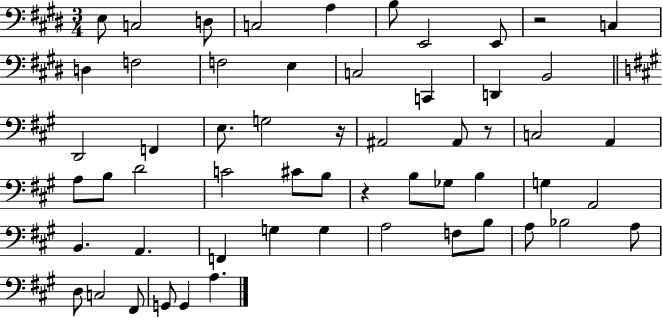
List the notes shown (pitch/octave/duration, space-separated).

E3/e C3/h D3/e C3/h A3/q B3/e E2/h E2/e R/h C3/q D3/q F3/h F3/h E3/q C3/h C2/q D2/q B2/h D2/h F2/q E3/e. G3/h R/s A#2/h A#2/e R/e C3/h A2/q A3/e B3/e D4/h C4/h C#4/e B3/e R/q B3/e Gb3/e B3/q G3/q A2/h B2/q. A2/q. F2/q G3/q G3/q A3/h F3/e B3/e A3/e Bb3/h A3/e D3/e C3/h F#2/e G2/e G2/q A3/q.